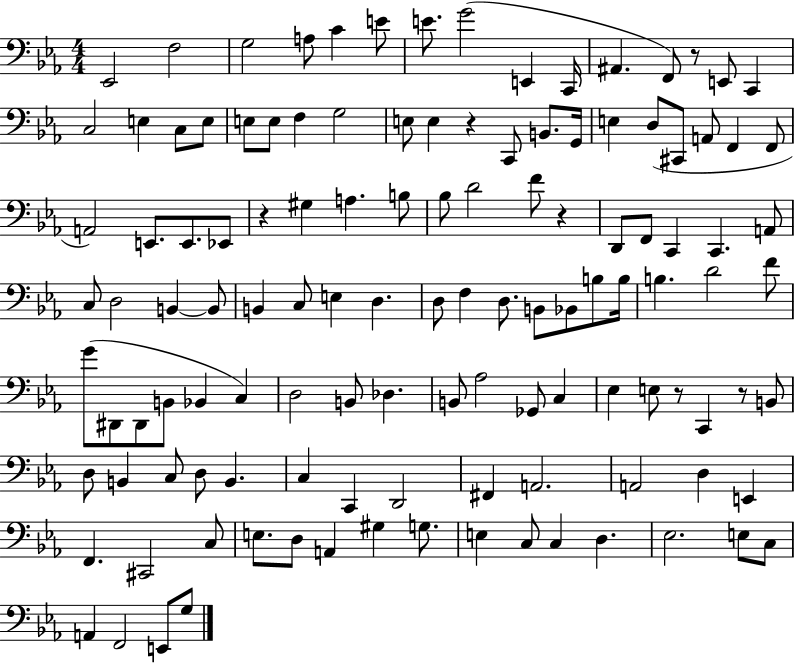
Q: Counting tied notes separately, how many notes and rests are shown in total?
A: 121